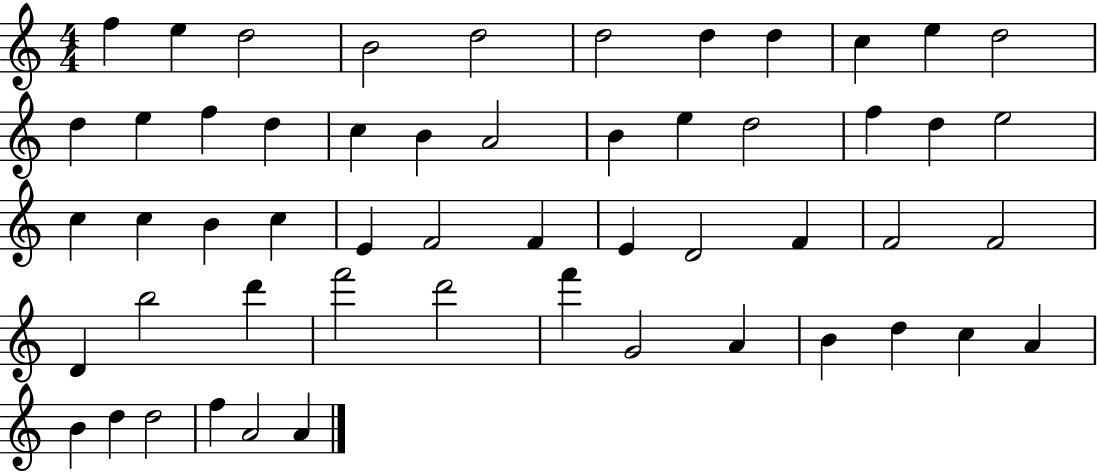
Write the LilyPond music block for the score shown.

{
  \clef treble
  \numericTimeSignature
  \time 4/4
  \key c \major
  f''4 e''4 d''2 | b'2 d''2 | d''2 d''4 d''4 | c''4 e''4 d''2 | \break d''4 e''4 f''4 d''4 | c''4 b'4 a'2 | b'4 e''4 d''2 | f''4 d''4 e''2 | \break c''4 c''4 b'4 c''4 | e'4 f'2 f'4 | e'4 d'2 f'4 | f'2 f'2 | \break d'4 b''2 d'''4 | f'''2 d'''2 | f'''4 g'2 a'4 | b'4 d''4 c''4 a'4 | \break b'4 d''4 d''2 | f''4 a'2 a'4 | \bar "|."
}